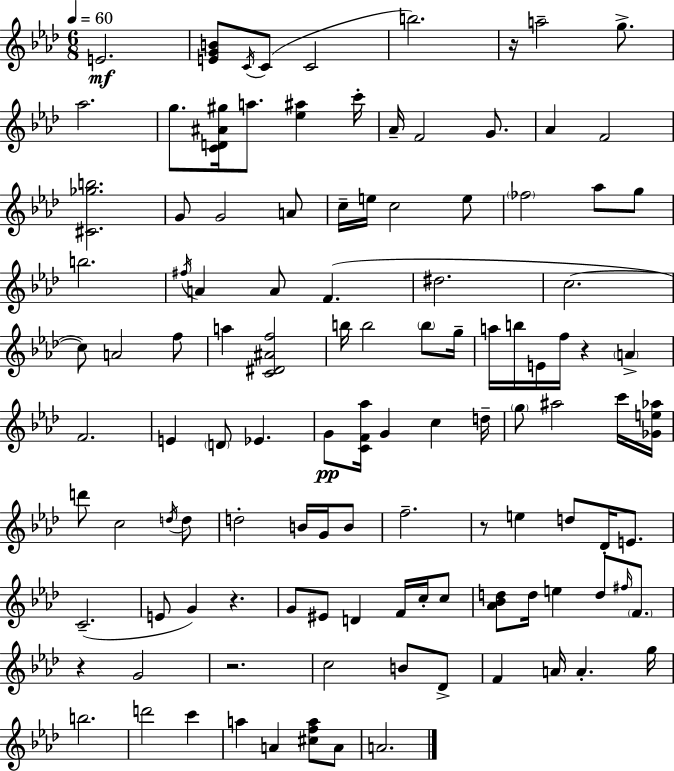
E4/h. [E4,G4,B4]/e {C4/s} C4/e C4/h B5/h. R/s A5/h G5/e. Ab5/h. G5/e. [C4,D4,A#4,G#5]/s A5/e. [Eb5,A#5]/q C6/s Ab4/s F4/h G4/e. Ab4/q F4/h [C#4,Gb5,B5]/h. G4/e G4/h A4/e C5/s E5/s C5/h E5/e Fb5/h Ab5/e G5/e B5/h. {F#5/s} A4/q A4/e F4/q. D#5/h. C5/h. C5/e A4/h F5/e A5/q [C4,D#4,A#4,F5]/h B5/s B5/h B5/e G5/s A5/s B5/s E4/s F5/s R/q A4/q F4/h. E4/q D4/e Eb4/q. G4/e [C4,F4,Ab5]/s G4/q C5/q D5/s G5/e A#5/h C6/s [Gb4,E5,Ab5]/s D6/e C5/h {D5/s} D5/e D5/h B4/s G4/s B4/e F5/h. R/e E5/q D5/e Db4/s E4/e. C4/h. E4/e G4/q R/q. G4/e E#4/e D4/q F4/s C5/s C5/e [Ab4,Bb4,D5]/e D5/s E5/q D5/e {F#5/s} F4/e. R/q G4/h R/h. C5/h B4/e Db4/e F4/q A4/s A4/q. G5/s B5/h. D6/h C6/q A5/q A4/q [C#5,F5,A5]/e A4/e A4/h.